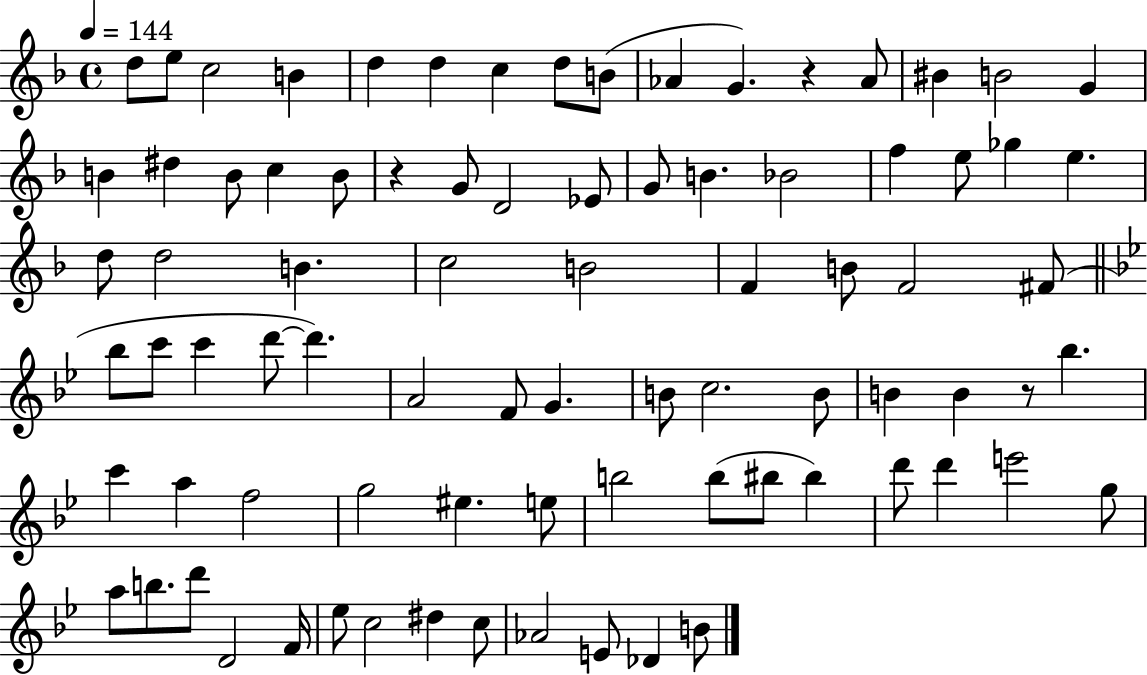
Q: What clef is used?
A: treble